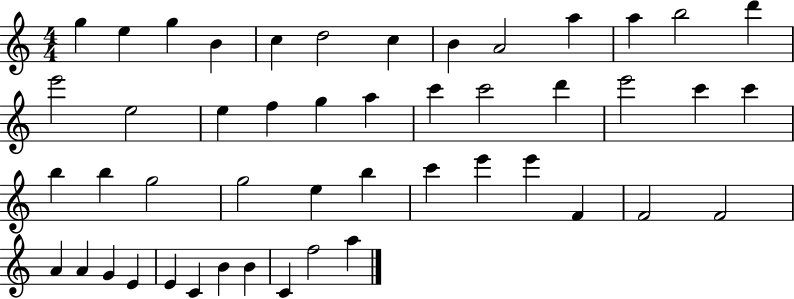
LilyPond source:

{
  \clef treble
  \numericTimeSignature
  \time 4/4
  \key c \major
  g''4 e''4 g''4 b'4 | c''4 d''2 c''4 | b'4 a'2 a''4 | a''4 b''2 d'''4 | \break e'''2 e''2 | e''4 f''4 g''4 a''4 | c'''4 c'''2 d'''4 | e'''2 c'''4 c'''4 | \break b''4 b''4 g''2 | g''2 e''4 b''4 | c'''4 e'''4 e'''4 f'4 | f'2 f'2 | \break a'4 a'4 g'4 e'4 | e'4 c'4 b'4 b'4 | c'4 f''2 a''4 | \bar "|."
}